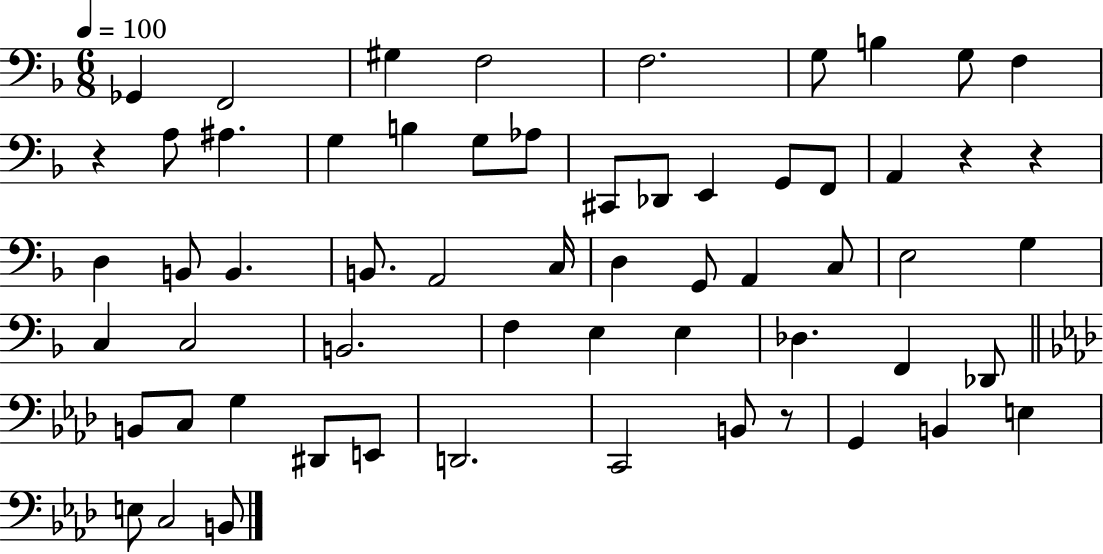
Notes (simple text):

Gb2/q F2/h G#3/q F3/h F3/h. G3/e B3/q G3/e F3/q R/q A3/e A#3/q. G3/q B3/q G3/e Ab3/e C#2/e Db2/e E2/q G2/e F2/e A2/q R/q R/q D3/q B2/e B2/q. B2/e. A2/h C3/s D3/q G2/e A2/q C3/e E3/h G3/q C3/q C3/h B2/h. F3/q E3/q E3/q Db3/q. F2/q Db2/e B2/e C3/e G3/q D#2/e E2/e D2/h. C2/h B2/e R/e G2/q B2/q E3/q E3/e C3/h B2/e